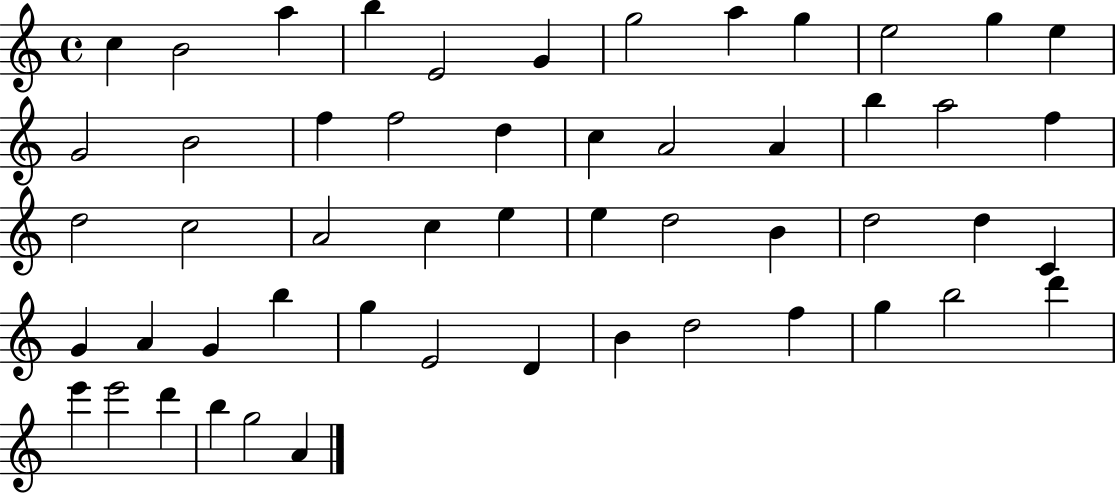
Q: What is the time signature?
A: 4/4